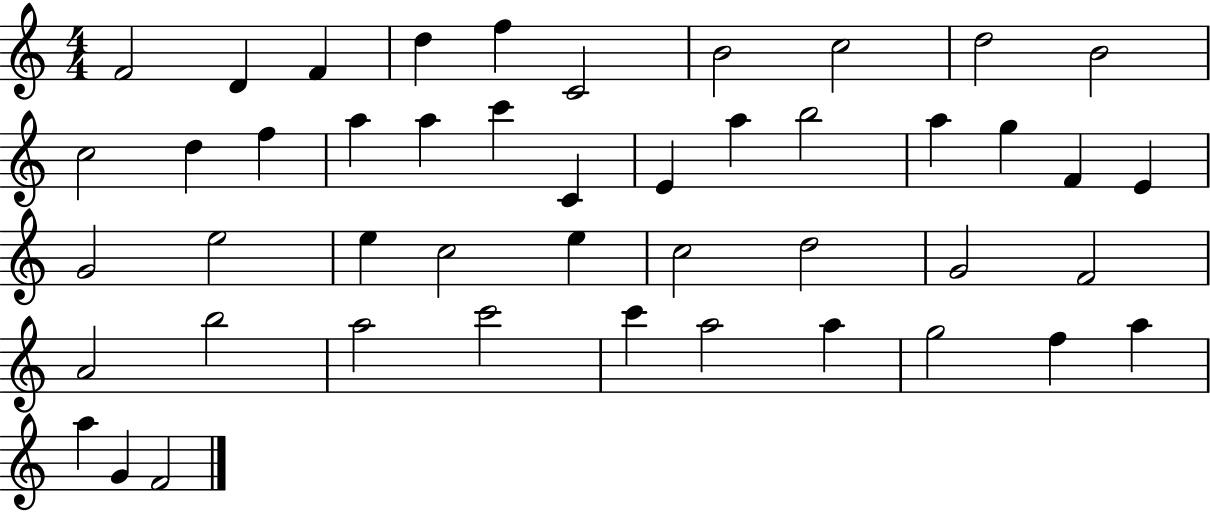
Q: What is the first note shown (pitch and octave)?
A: F4